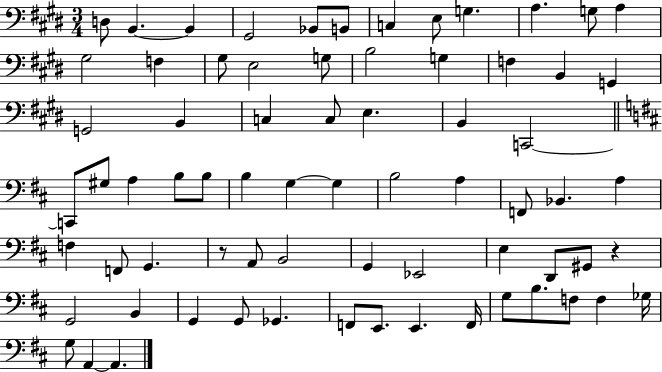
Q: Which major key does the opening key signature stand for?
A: E major